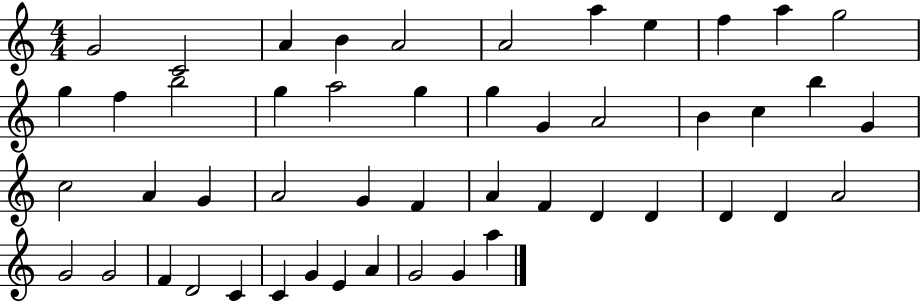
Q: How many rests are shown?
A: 0